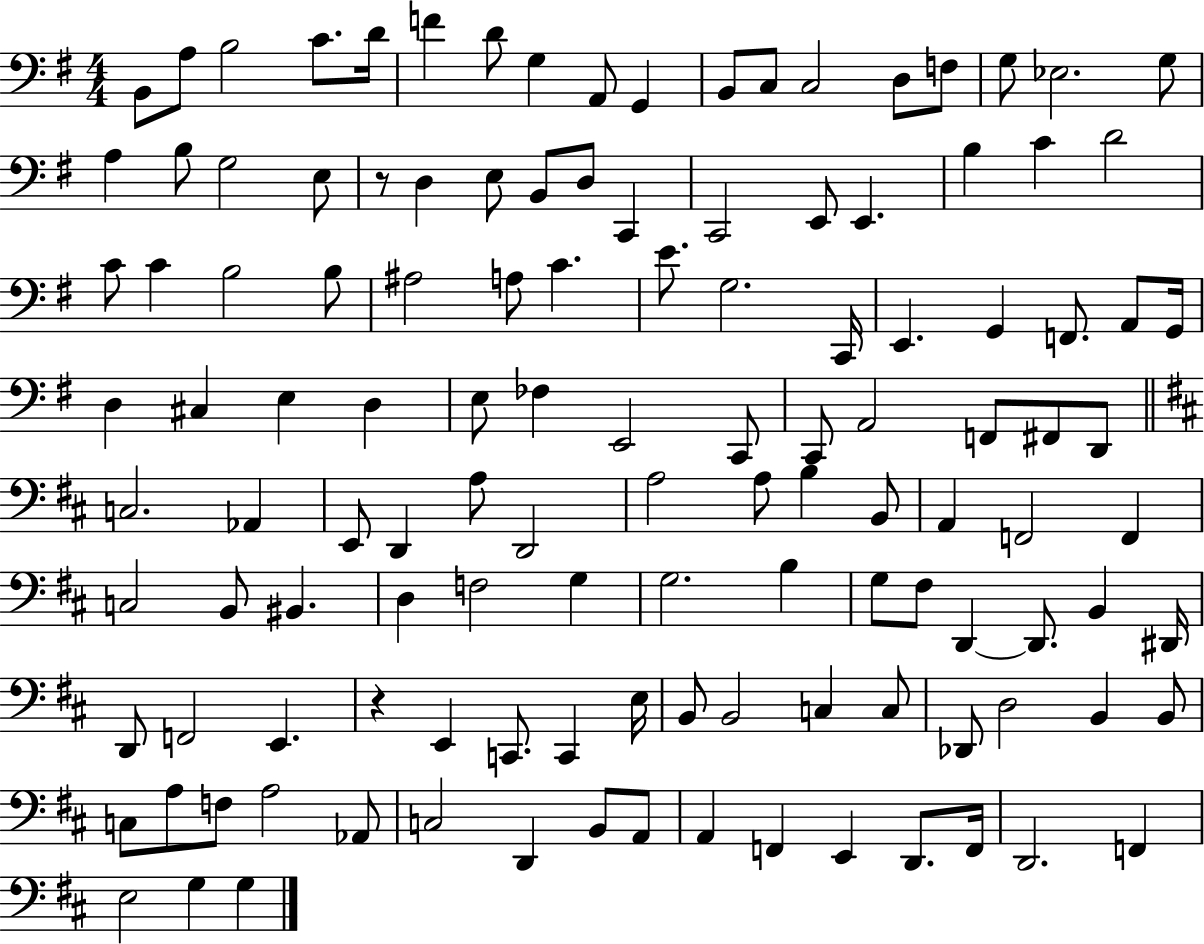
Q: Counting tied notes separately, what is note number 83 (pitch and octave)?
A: G3